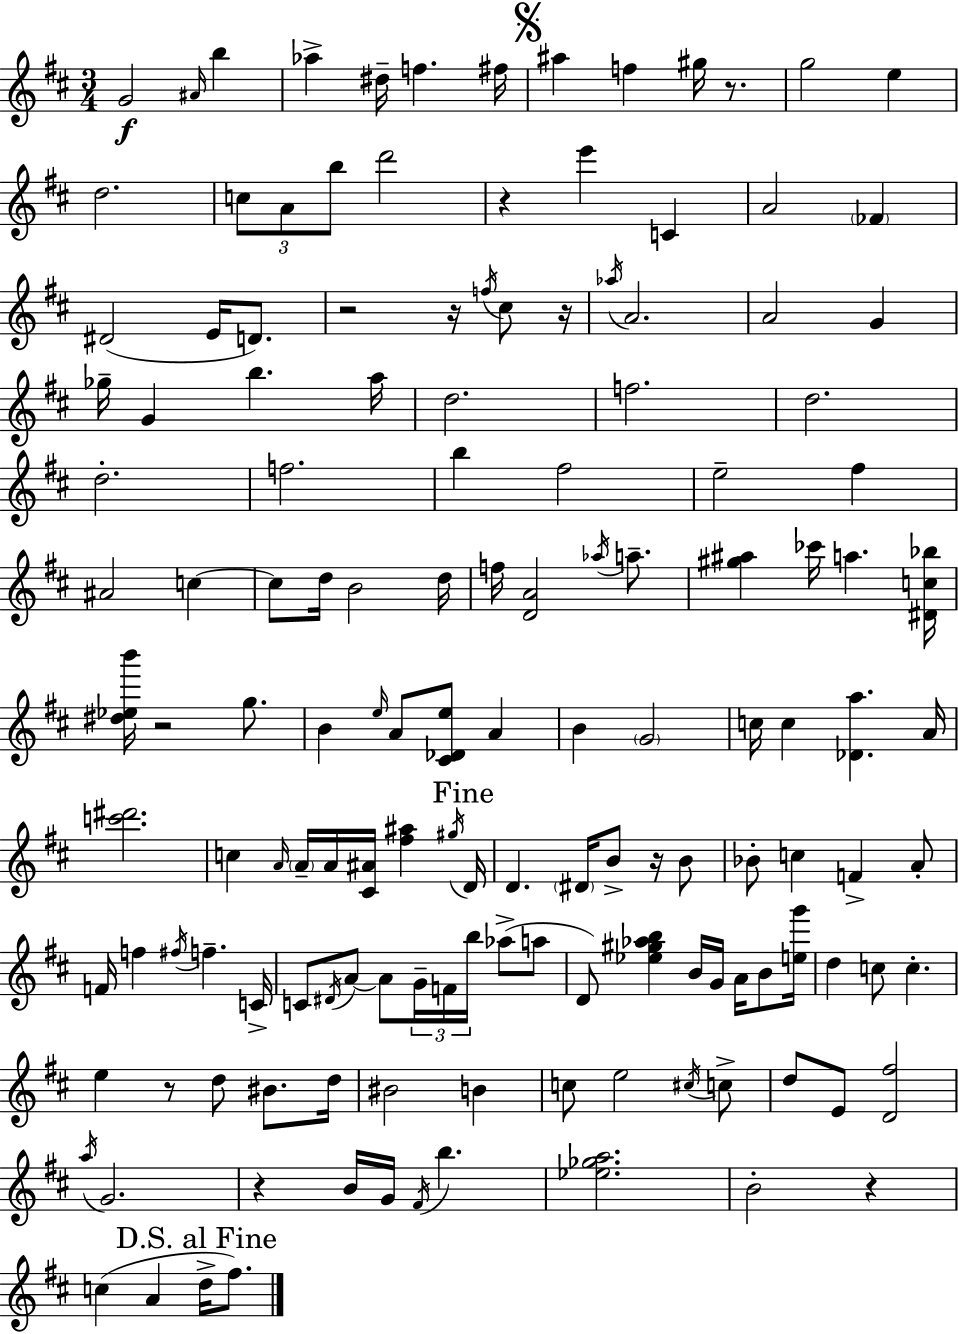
{
  \clef treble
  \numericTimeSignature
  \time 3/4
  \key d \major
  g'2\f \grace { ais'16 } b''4 | aes''4-> dis''16-- f''4. fis''16 | \mark \markup { \musicglyph "scripts.segno" } ais''4 f''4 gis''16 r8. | g''2 e''4 | \break d''2. | \tuplet 3/2 { c''8 a'8 b''8 } d'''2 | r4 e'''4 c'4 | a'2 \parenthesize fes'4 | \break dis'2( e'16 d'8.) | r2 r16 \acciaccatura { f''16 } cis''8 r16 | \acciaccatura { aes''16 } a'2. | a'2 g'4 | \break ges''16-- g'4 b''4. a''16 | d''2. | f''2. | d''2. | \break d''2.-. | f''2. | b''4 fis''2 | e''2-- fis''4 | \break ais'2 c''4~ | c''8 d''16 b'2 d''16 | f''16 <d' a'>2 \acciaccatura { aes''16 } a''8.-- | <gis'' ais''>4 ces'''16 a''4. <dis' c'' bes''>16 | \break <dis'' ees'' b'''>16 r2 g''8. | b'4 \grace { e''16 } a'8 <cis' des' e''>8 a'4 | b'4 \parenthesize g'2 | c''16 c''4 <des' a''>4. a'16 | \break <c''' dis'''>2. | c''4 \grace { a'16 } \parenthesize a'16-- a'16 <cis' ais'>16 <fis'' ais''>4 \acciaccatura { gis''16 } d'16 | \once \override Score.RehearsalMark.break-visibility = #begin-of-line-invisible \once \override Score.RehearsalMark.self-alignment-X = #RIGHT \mark "Fine" d'4. \parenthesize dis'16 b'8-> r16 b'8 | bes'8-. c''4 f'4-> a'8-. | \break f'16 f''4 \acciaccatura { fis''16 } f''4.-- c'16-> | c'8 \acciaccatura { dis'16 } a'8~ a'8 \tuplet 3/2 { g'16-- f'16 b''16 } aes''8->( a''8 | d'8) <ees'' gis'' aes'' b''>4 b'16 g'16 a'16 b'8 <e'' g'''>16 | d''4 c''8 c''4.-. | \break e''4 r8 d''8 bis'8. d''16 | bis'2 b'4 | c''8 e''2 \acciaccatura { cis''16 } c''8-> | d''8 e'8 <d' fis''>2 | \break \acciaccatura { a''16 } g'2. | r4 b'16 g'16 \acciaccatura { fis'16 } b''4. | <ees'' ges'' a''>2. | b'2-. r4 | \break c''4( a'4 d''16-> fis''8.) | \once \override Score.RehearsalMark.break-visibility = #begin-of-line-invisible \once \override Score.RehearsalMark.self-alignment-X = #RIGHT \mark "D.S. al Fine" \bar "|."
}